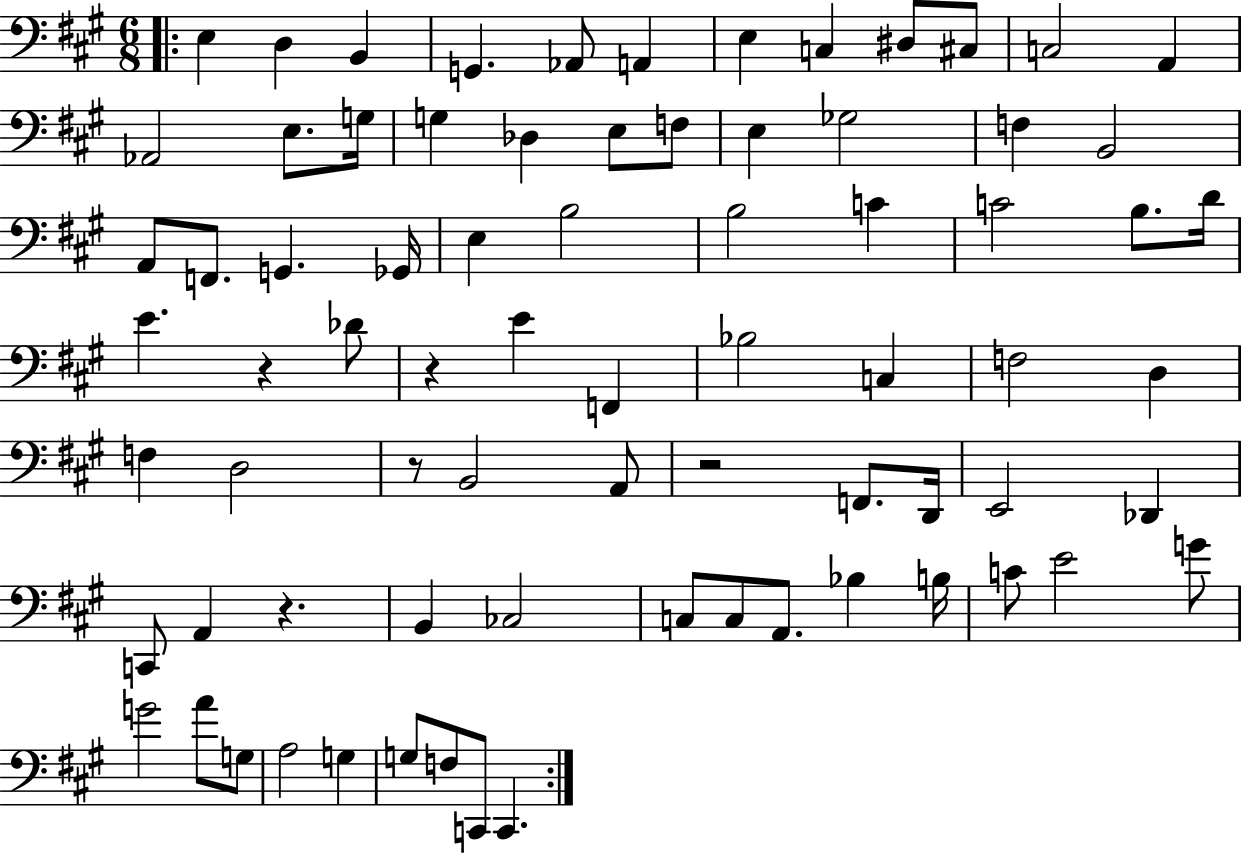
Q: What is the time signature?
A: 6/8